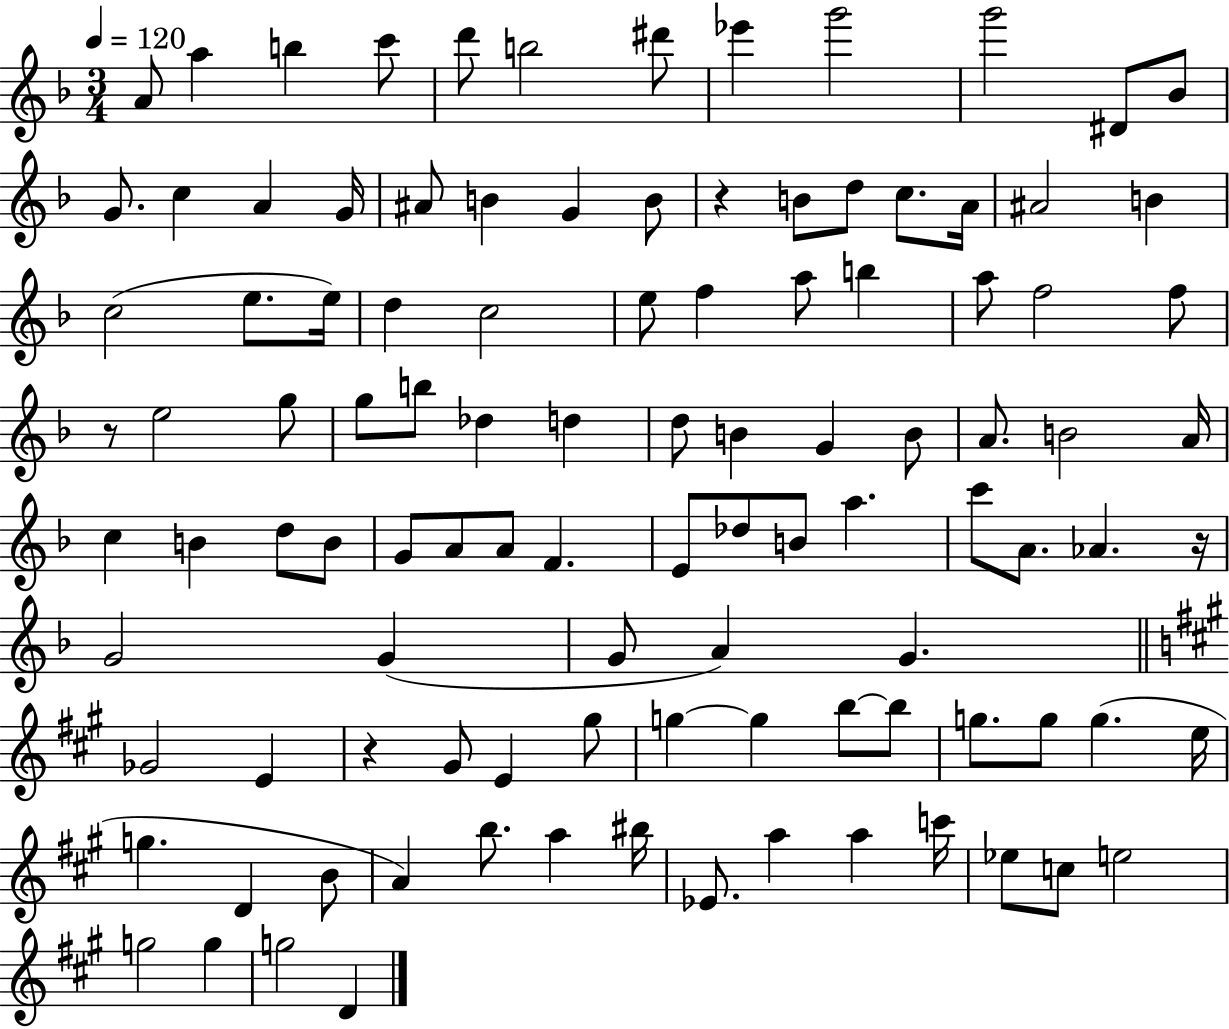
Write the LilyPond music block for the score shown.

{
  \clef treble
  \numericTimeSignature
  \time 3/4
  \key f \major
  \tempo 4 = 120
  a'8 a''4 b''4 c'''8 | d'''8 b''2 dis'''8 | ees'''4 g'''2 | g'''2 dis'8 bes'8 | \break g'8. c''4 a'4 g'16 | ais'8 b'4 g'4 b'8 | r4 b'8 d''8 c''8. a'16 | ais'2 b'4 | \break c''2( e''8. e''16) | d''4 c''2 | e''8 f''4 a''8 b''4 | a''8 f''2 f''8 | \break r8 e''2 g''8 | g''8 b''8 des''4 d''4 | d''8 b'4 g'4 b'8 | a'8. b'2 a'16 | \break c''4 b'4 d''8 b'8 | g'8 a'8 a'8 f'4. | e'8 des''8 b'8 a''4. | c'''8 a'8. aes'4. r16 | \break g'2 g'4( | g'8 a'4) g'4. | \bar "||" \break \key a \major ges'2 e'4 | r4 gis'8 e'4 gis''8 | g''4~ g''4 b''8~ b''8 | g''8. g''8 g''4.( e''16 | \break g''4. d'4 b'8 | a'4) b''8. a''4 bis''16 | ees'8. a''4 a''4 c'''16 | ees''8 c''8 e''2 | \break g''2 g''4 | g''2 d'4 | \bar "|."
}